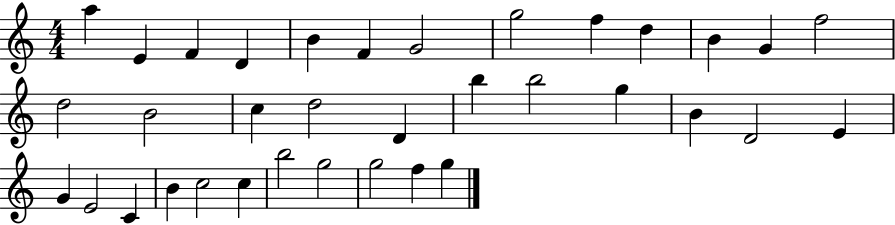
X:1
T:
M:4/4
L:1/8
K:C
a2 E2 F2 D2 | B2 F2 G4 | g4 f2 d2 | B2 G2 f4 |
d4 B4 | c2 d4 D2 | b2 b4 g2 | B2 D4 E2 |
G2 E4 C2 | B2 c4 c2 | b4 g4 | g4 f2 g2 |]